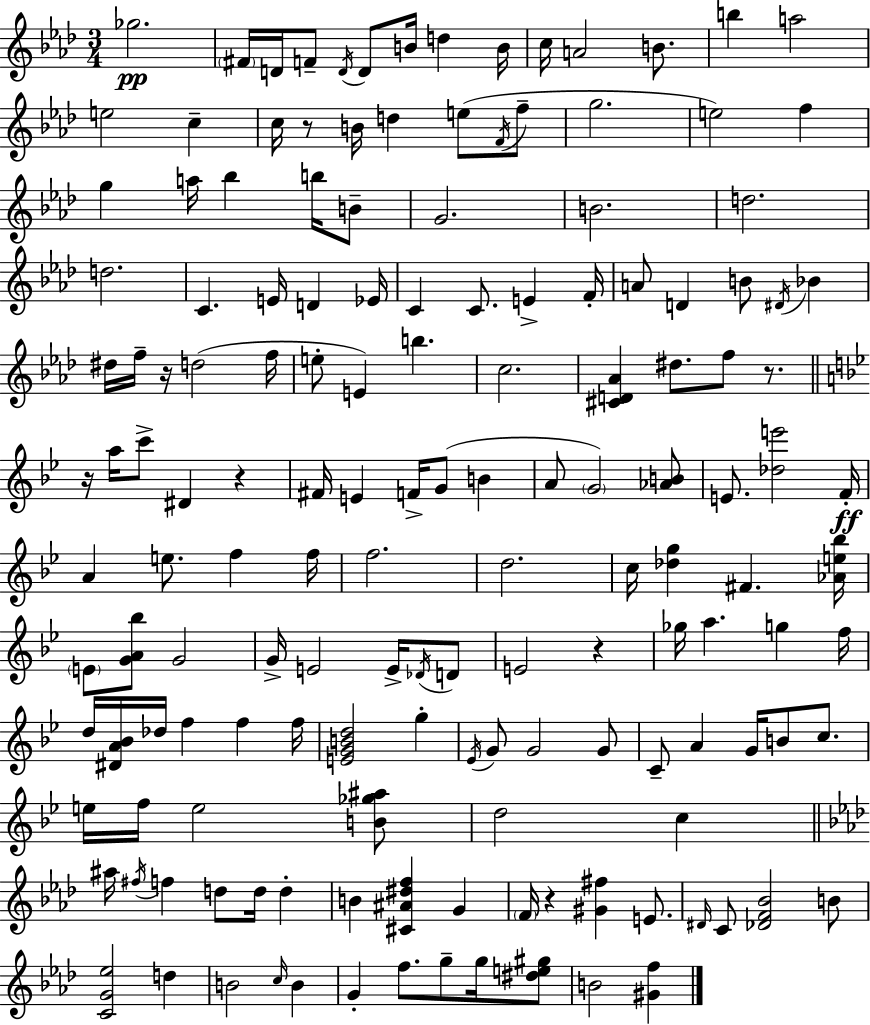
Gb5/h. F#4/s D4/s F4/e {D4/s} D4/e B4/s D5/q B4/s C5/s A4/h B4/e. B5/q A5/h E5/h C5/q C5/s R/e B4/s D5/q E5/e {F4/s} F5/e G5/h. E5/h F5/q G5/q A5/s Bb5/q B5/s B4/e G4/h. B4/h. D5/h. D5/h. C4/q. E4/s D4/q Eb4/s C4/q C4/e. E4/q F4/s A4/e D4/q B4/e {D#4/s} Bb4/q D#5/s F5/s R/s D5/h F5/s E5/e E4/q B5/q. C5/h. [C#4,D4,Ab4]/q D#5/e. F5/e R/e. R/s A5/s C6/e D#4/q R/q F#4/s E4/q F4/s G4/e B4/q A4/e G4/h [Ab4,B4]/e E4/e. [Db5,E6]/h F4/s A4/q E5/e. F5/q F5/s F5/h. D5/h. C5/s [Db5,G5]/q F#4/q. [Ab4,E5,Bb5]/s E4/e [G4,A4,Bb5]/e G4/h G4/s E4/h E4/s {Db4/s} D4/e E4/h R/q Gb5/s A5/q. G5/q F5/s D5/s [D#4,A4,Bb4]/s Db5/s F5/q F5/q F5/s [E4,G4,B4,D5]/h G5/q {Eb4/s} G4/e G4/h G4/e C4/e A4/q G4/s B4/e C5/e. E5/s F5/s E5/h [B4,Gb5,A#5]/e D5/h C5/q A#5/s {F#5/s} F5/q D5/e D5/s D5/q B4/q [C#4,A#4,D#5,F5]/q G4/q F4/s R/q [G#4,F#5]/q E4/e. {D#4/s} C4/e [Db4,F4,Bb4]/h B4/e [C4,G4,Eb5]/h D5/q B4/h {C5/s} B4/q G4/q F5/e. G5/e G5/s [D#5,E5,G#5]/e B4/h [G#4,F5]/q